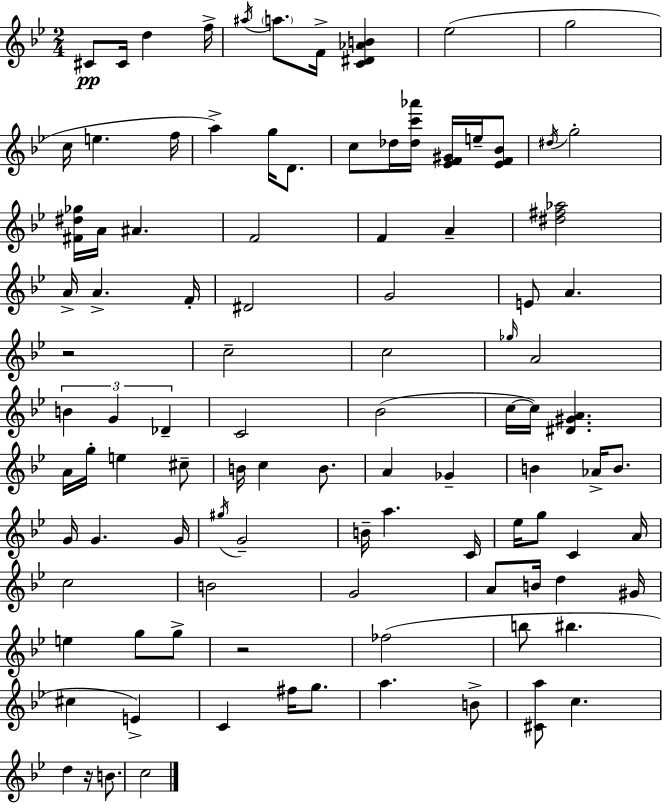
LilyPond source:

{
  \clef treble
  \numericTimeSignature
  \time 2/4
  \key bes \major
  cis'8\pp cis'16 d''4 f''16-> | \acciaccatura { ais''16 } \parenthesize a''8. f'16-> <c' dis' aes' b'>4 | ees''2( | g''2 | \break c''16 e''4. f''16 | a''4->) g''16 d'8. | c''8 des''16 <des'' c''' aes'''>16 <ees' f' gis'>16 e''16-- <ees' f' bes'>8 | \acciaccatura { dis''16 } g''2-. | \break <fis' dis'' ges''>16 a'16 ais'4. | f'2 | f'4 a'4-- | <dis'' fis'' aes''>2 | \break a'16-> a'4.-> f'16-. | dis'2 | g'2 | e'8 a'4. | \break r2 | c''2-- | c''2 | \grace { ges''16 } a'2 | \break \tuplet 3/2 { b'4 g'4 des'4-- } | c'2 | bes'2( | c''16~ c''16) <dis' gis' a'>4. | \break a'16 g''16-. e''4 cis''8-- | b'16 c''4 b'8. | a'4 ges'4-- | b'4 aes'16-> b'8. | \break g'16 g'4. g'16 | \acciaccatura { gis''16 } g'2-- | b'16-- a''4. c'16 | ees''16 g''8 c'4 a'16 | \break c''2 | b'2 | g'2 | a'8 b'16 d''4 gis'16 | \break e''4 g''8 g''8-> | r2 | fes''2( | b''8 bis''4. | \break cis''4 e'4->) | c'4 fis''16 g''8. | a''4. b'8-> | <cis' a''>8 c''4. | \break d''4 r16 b'8. | c''2 | \bar "|."
}